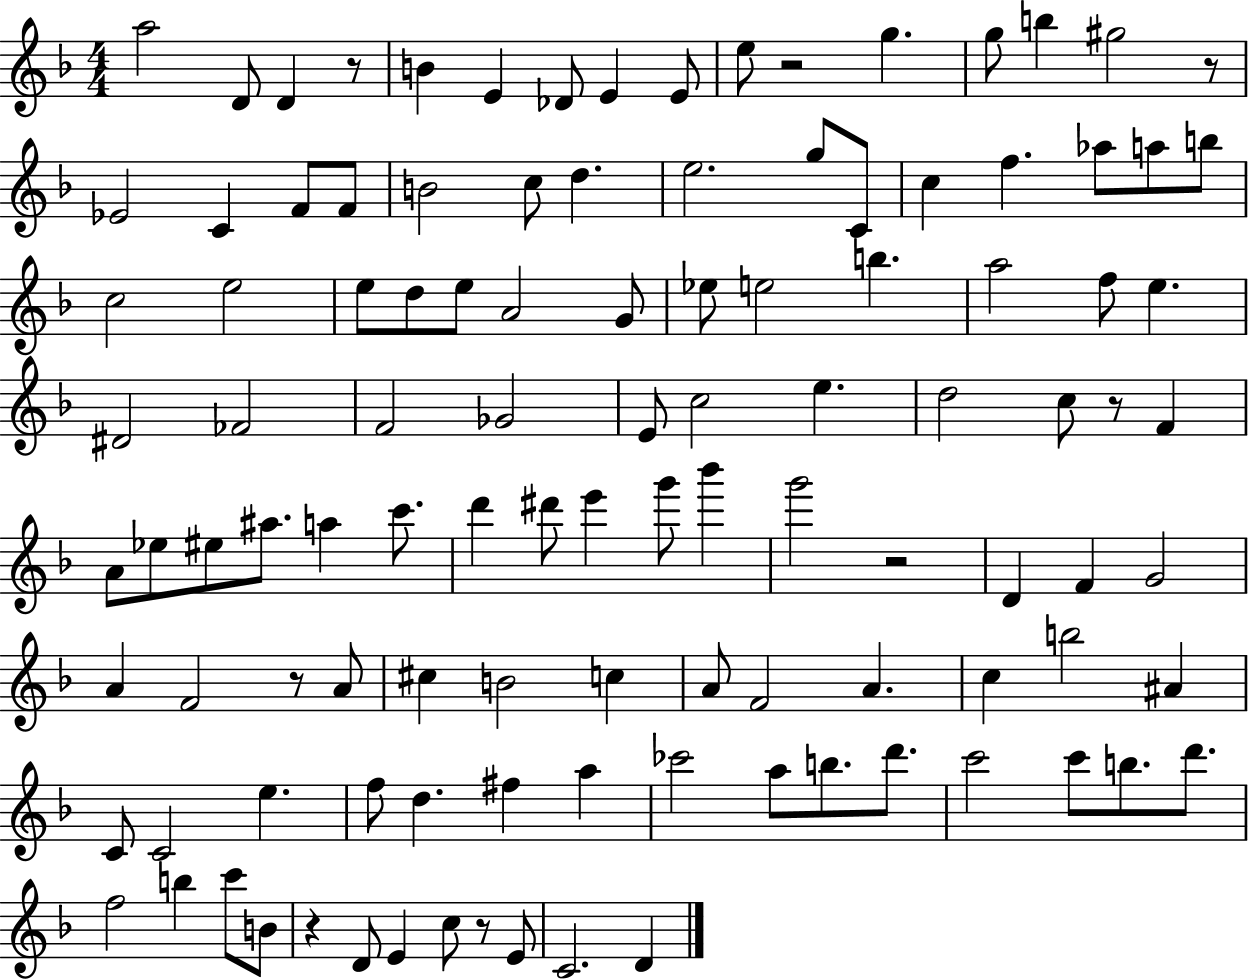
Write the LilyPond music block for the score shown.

{
  \clef treble
  \numericTimeSignature
  \time 4/4
  \key f \major
  a''2 d'8 d'4 r8 | b'4 e'4 des'8 e'4 e'8 | e''8 r2 g''4. | g''8 b''4 gis''2 r8 | \break ees'2 c'4 f'8 f'8 | b'2 c''8 d''4. | e''2. g''8 c'8 | c''4 f''4. aes''8 a''8 b''8 | \break c''2 e''2 | e''8 d''8 e''8 a'2 g'8 | ees''8 e''2 b''4. | a''2 f''8 e''4. | \break dis'2 fes'2 | f'2 ges'2 | e'8 c''2 e''4. | d''2 c''8 r8 f'4 | \break a'8 ees''8 eis''8 ais''8. a''4 c'''8. | d'''4 dis'''8 e'''4 g'''8 bes'''4 | g'''2 r2 | d'4 f'4 g'2 | \break a'4 f'2 r8 a'8 | cis''4 b'2 c''4 | a'8 f'2 a'4. | c''4 b''2 ais'4 | \break c'8 c'2 e''4. | f''8 d''4. fis''4 a''4 | ces'''2 a''8 b''8. d'''8. | c'''2 c'''8 b''8. d'''8. | \break f''2 b''4 c'''8 b'8 | r4 d'8 e'4 c''8 r8 e'8 | c'2. d'4 | \bar "|."
}